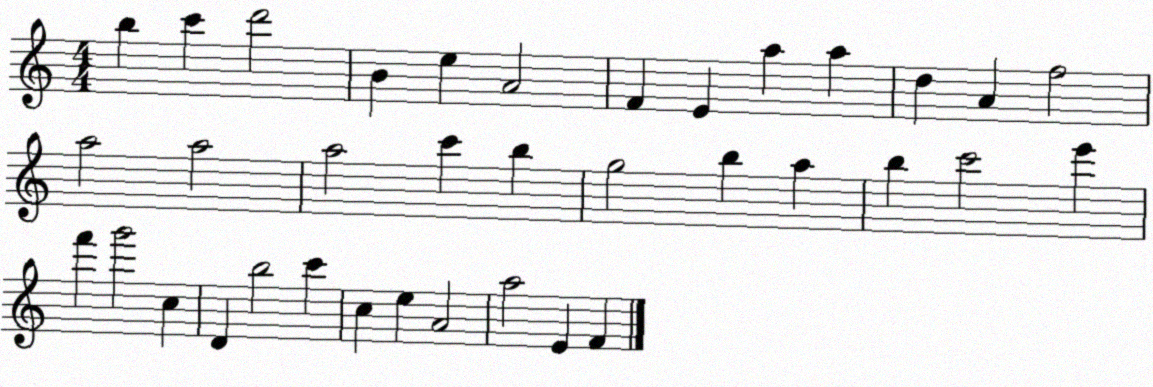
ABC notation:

X:1
T:
M:4/4
L:1/8
K:C
b2 c'2 d'4 | B2 e2 A4 | F2 E2 a2 a2 | d2 A2 f4 |
a4 a4 | a4 c'2 b2 | g4 b2 a2 | b2 c'4 e'2 |
f'2 g'4 c2 | D2 b4 c'2 | c2 e2 A4 | a4 E2 F2 |]